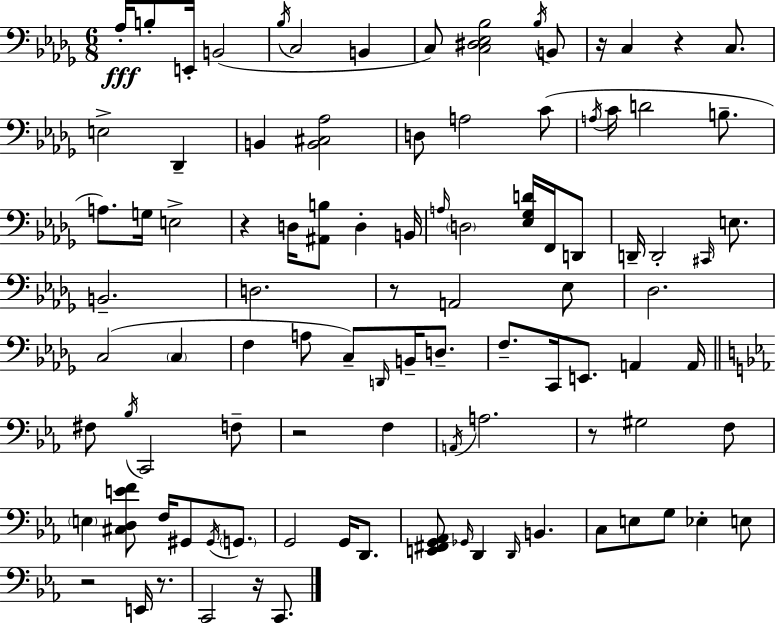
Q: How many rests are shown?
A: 9